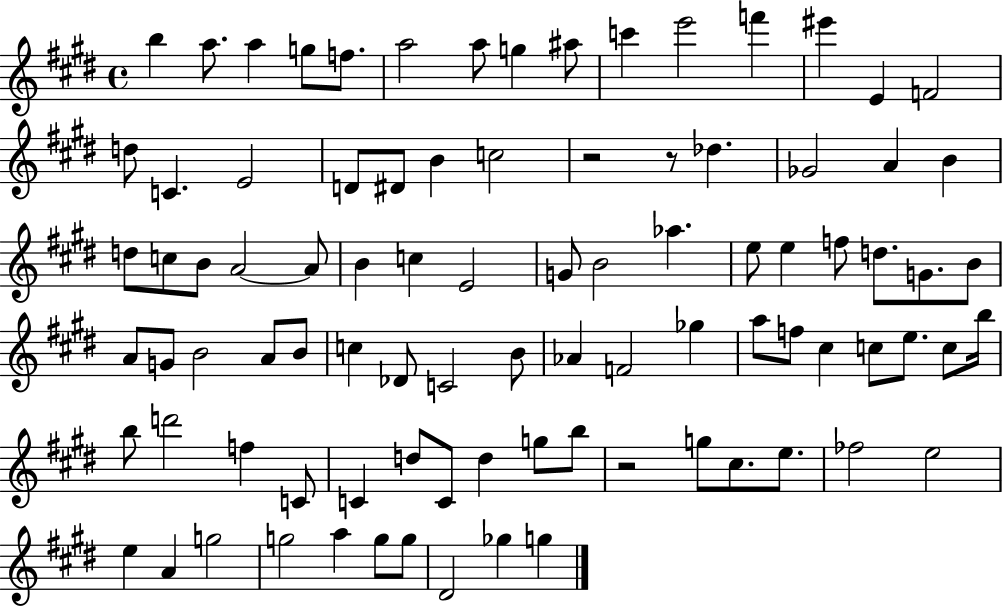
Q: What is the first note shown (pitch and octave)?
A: B5